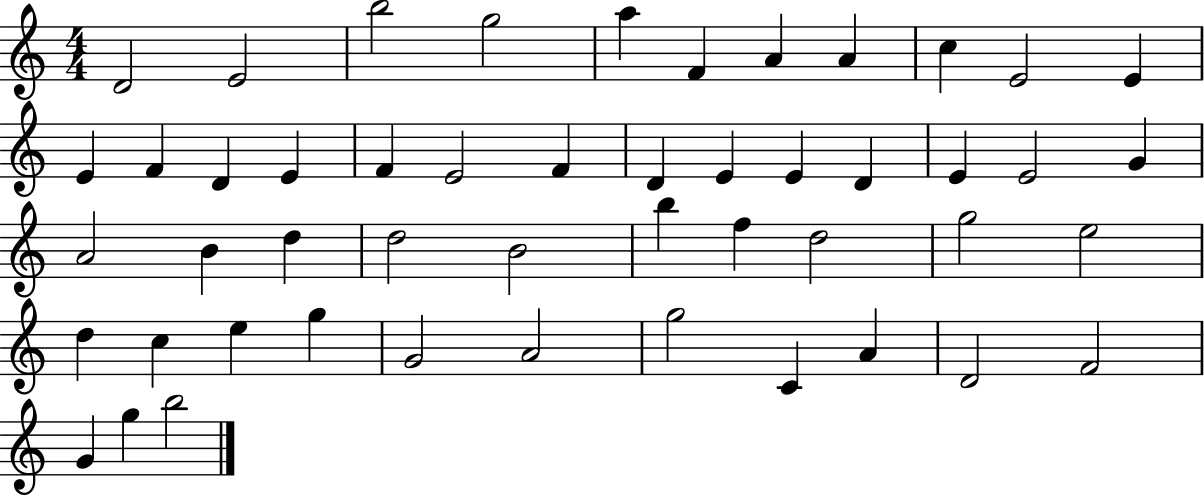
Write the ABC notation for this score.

X:1
T:
M:4/4
L:1/8
K:C
D4 E4 | b4 g4 | a2 F2 A2 A2 | c2 E4 E2 |
E2 F2 D2 E2 | F2 E4 F2 | D2 E2 E2 D2 | E2 E4 G2 |
A4 B2 d2 | d4 B4 | b2 f2 d4 | g4 e4 |
d2 c2 e2 g2 | G4 A4 | g4 C2 A2 | D4 F4 |
G2 g2 b4 |]